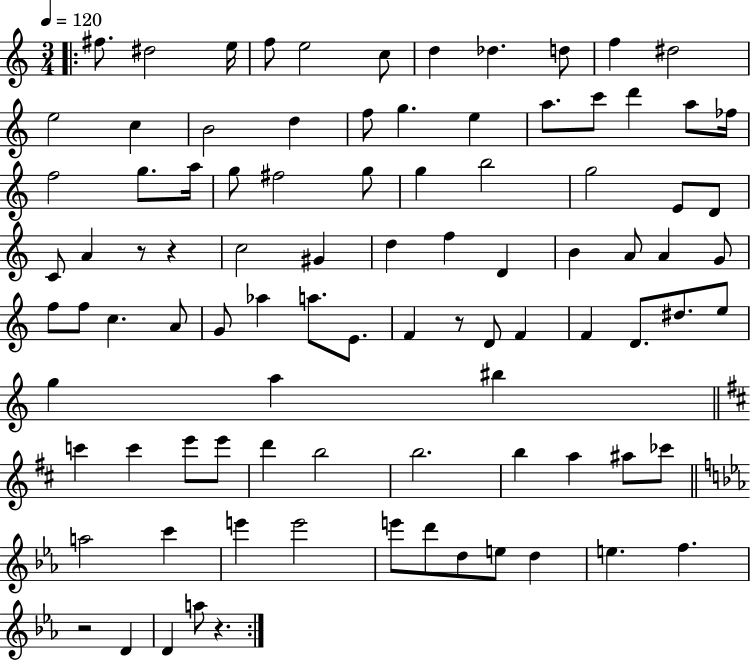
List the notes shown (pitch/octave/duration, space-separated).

F#5/e. D#5/h E5/s F5/e E5/h C5/e D5/q Db5/q. D5/e F5/q D#5/h E5/h C5/q B4/h D5/q F5/e G5/q. E5/q A5/e. C6/e D6/q A5/e Fb5/s F5/h G5/e. A5/s G5/e F#5/h G5/e G5/q B5/h G5/h E4/e D4/e C4/e A4/q R/e R/q C5/h G#4/q D5/q F5/q D4/q B4/q A4/e A4/q G4/e F5/e F5/e C5/q. A4/e G4/e Ab5/q A5/e. E4/e. F4/q R/e D4/e F4/q F4/q D4/e. D#5/e. E5/e G5/q A5/q B#5/q C6/q C6/q E6/e E6/e D6/q B5/h B5/h. B5/q A5/q A#5/e Cb6/e A5/h C6/q E6/q E6/h E6/e D6/e D5/e E5/e D5/q E5/q. F5/q. R/h D4/q D4/q A5/e R/q.